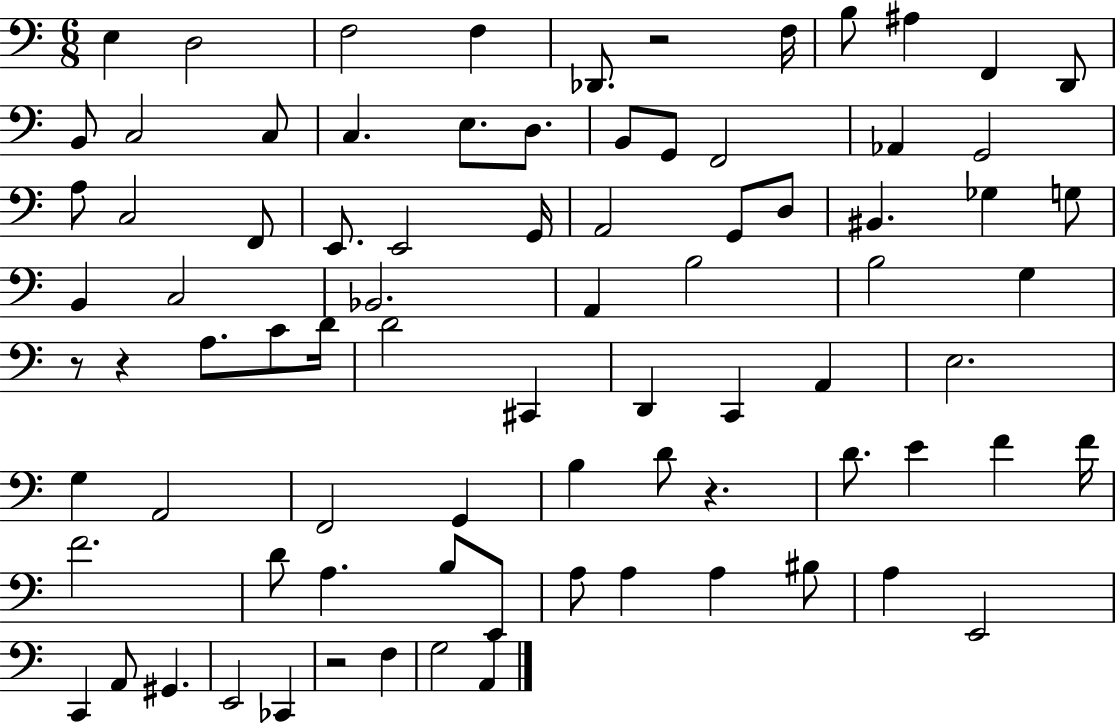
E3/q D3/h F3/h F3/q Db2/e. R/h F3/s B3/e A#3/q F2/q D2/e B2/e C3/h C3/e C3/q. E3/e. D3/e. B2/e G2/e F2/h Ab2/q G2/h A3/e C3/h F2/e E2/e. E2/h G2/s A2/h G2/e D3/e B#2/q. Gb3/q G3/e B2/q C3/h Bb2/h. A2/q B3/h B3/h G3/q R/e R/q A3/e. C4/e D4/s D4/h C#2/q D2/q C2/q A2/q E3/h. G3/q A2/h F2/h G2/q B3/q D4/e R/q. D4/e. E4/q F4/q F4/s F4/h. D4/e A3/q. B3/e E2/e A3/e A3/q A3/q B#3/e A3/q E2/h C2/q A2/e G#2/q. E2/h Cb2/q R/h F3/q G3/h A2/q